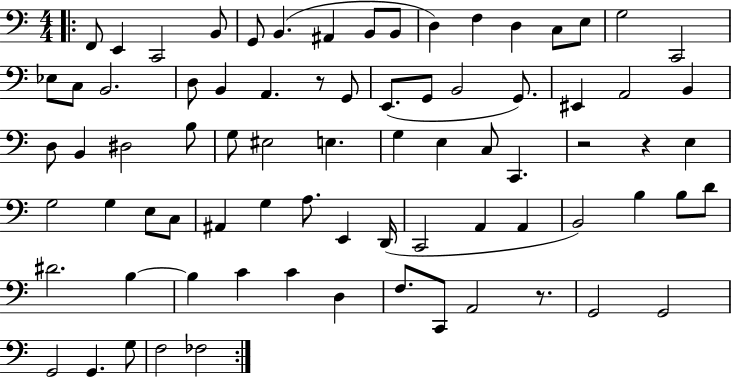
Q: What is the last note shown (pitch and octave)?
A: Fb3